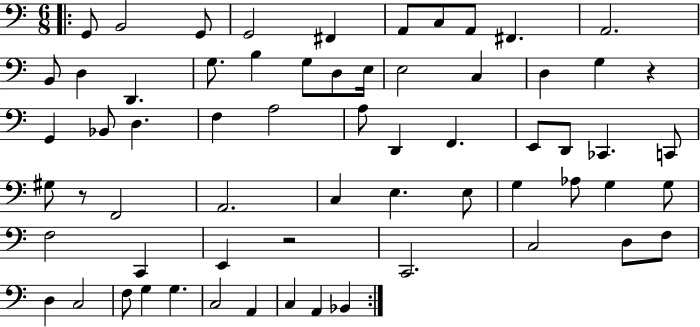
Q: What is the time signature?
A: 6/8